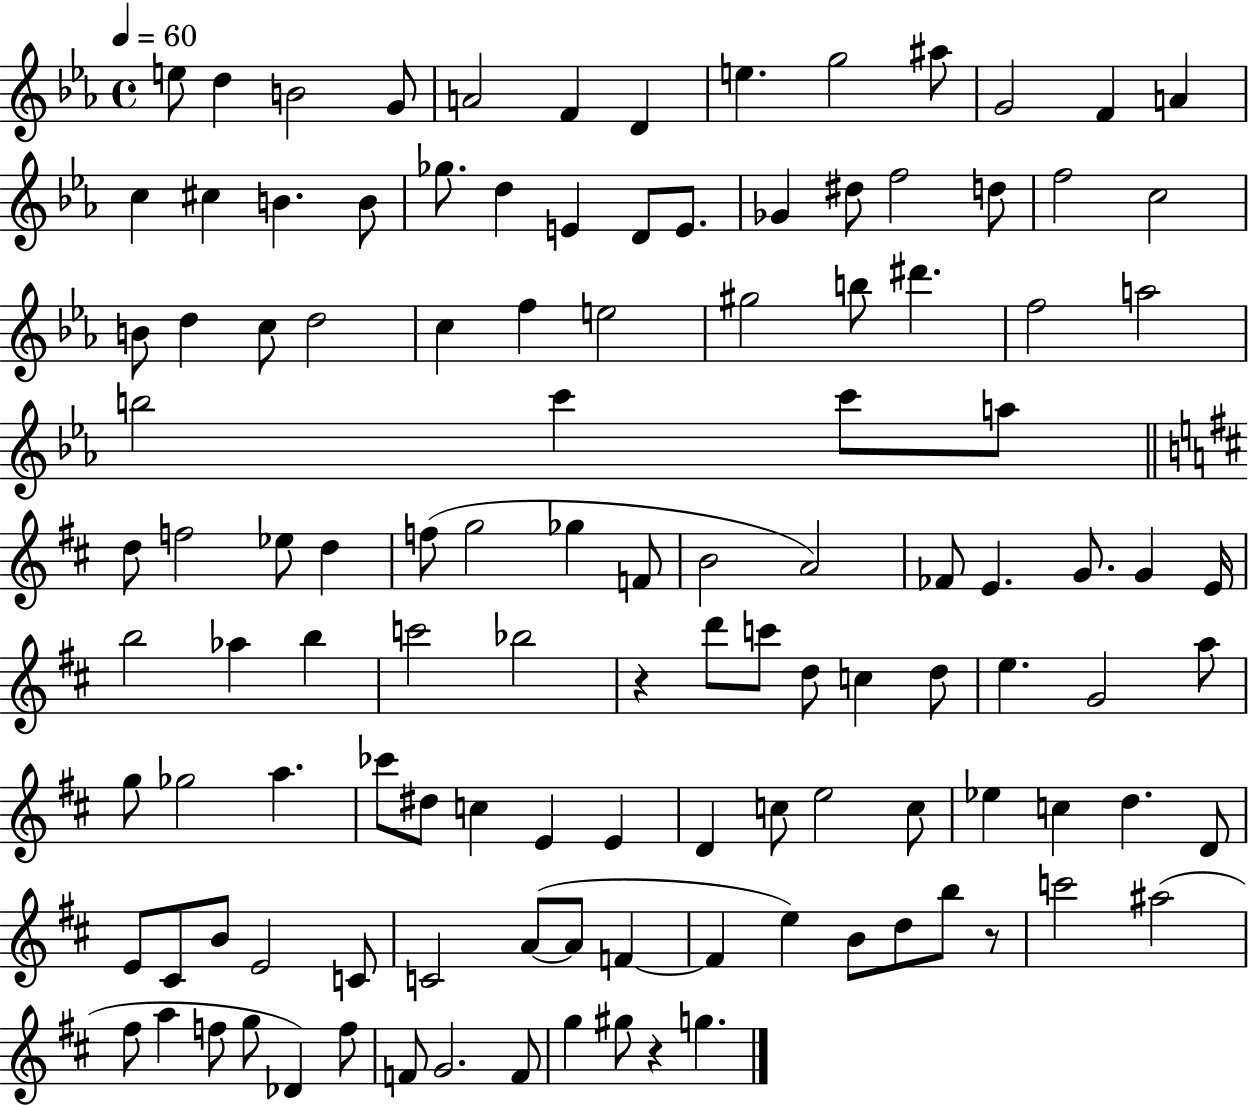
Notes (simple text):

E5/e D5/q B4/h G4/e A4/h F4/q D4/q E5/q. G5/h A#5/e G4/h F4/q A4/q C5/q C#5/q B4/q. B4/e Gb5/e. D5/q E4/q D4/e E4/e. Gb4/q D#5/e F5/h D5/e F5/h C5/h B4/e D5/q C5/e D5/h C5/q F5/q E5/h G#5/h B5/e D#6/q. F5/h A5/h B5/h C6/q C6/e A5/e D5/e F5/h Eb5/e D5/q F5/e G5/h Gb5/q F4/e B4/h A4/h Fb4/e E4/q. G4/e. G4/q E4/s B5/h Ab5/q B5/q C6/h Bb5/h R/q D6/e C6/e D5/e C5/q D5/e E5/q. G4/h A5/e G5/e Gb5/h A5/q. Cb6/e D#5/e C5/q E4/q E4/q D4/q C5/e E5/h C5/e Eb5/q C5/q D5/q. D4/e E4/e C#4/e B4/e E4/h C4/e C4/h A4/e A4/e F4/q F4/q E5/q B4/e D5/e B5/e R/e C6/h A#5/h F#5/e A5/q F5/e G5/e Db4/q F5/e F4/e G4/h. F4/e G5/q G#5/e R/q G5/q.